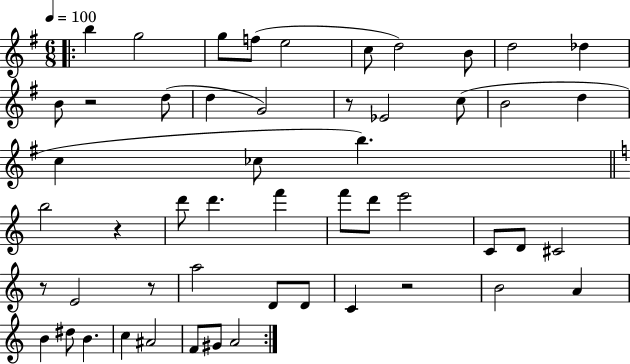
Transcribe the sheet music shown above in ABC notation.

X:1
T:
M:6/8
L:1/8
Q:1/4=100
K:G
|: b2 g4 | g (=f e4 | c d4) B | d4 _d2 |
B z4 (d | d2 G4) | z _E4 (c | B4 d2 |
c2 _c b3) ||
K:C
b4 z2 | d' d'3 f'2 | f' d' e'4 | C D ^C4 |
z E4 z | a4 D D | C2 z4 | B4 A2 |
B2 ^d B3 | c2 ^A4 | F ^G A4 :|